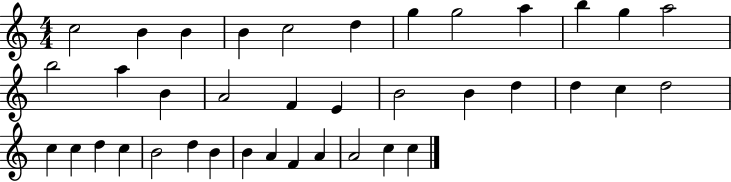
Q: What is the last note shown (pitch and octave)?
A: C5